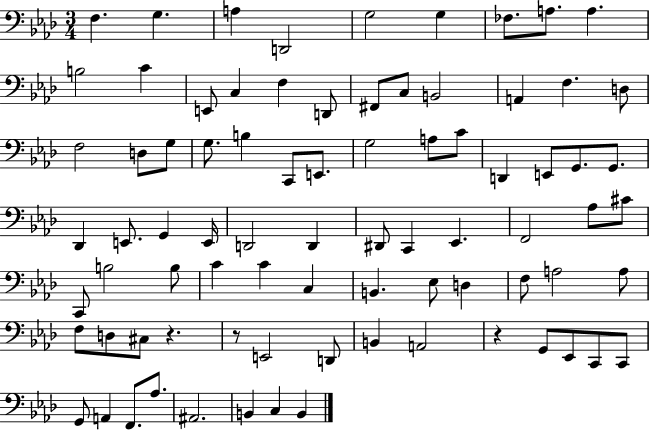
X:1
T:
M:3/4
L:1/8
K:Ab clef=bass
F,3 G,3 | =A,2 =D,,4 | G,4 G,2 | _F,3/2 =A,3/2 =A,3 |
=B,4 C2 | =E,, C,2 F,2 =D,, | ^F,, C, =B,,4 | =A,,2 F,3 =D, |
F,4 =D, G, | G,3/2 =B,2 C,, =E,,3/2 | G,4 =A, C | =D,,2 =E,, G,,3/2 G,,3/2 |
D,,2 =E,,3/2 G,,2 =E,,/2 | =D,,4 =D,,2 | ^D,, C,,2 E,,3 | F,,4 A, ^C |
C,, =B,4 =B, | C2 C2 C,2 | =B,,3 E, =D,2 | F, =A,4 =A, |
F, =D, ^C, z3 | z =E,,4 =D,, | =B,,2 =A,,4 | z2 G,, E,, C,, C,, |
G,, =A,,2 F,,3/2 _A,3/2 | ^A,,6 | =B,,2 C,2 =B,,2 |]